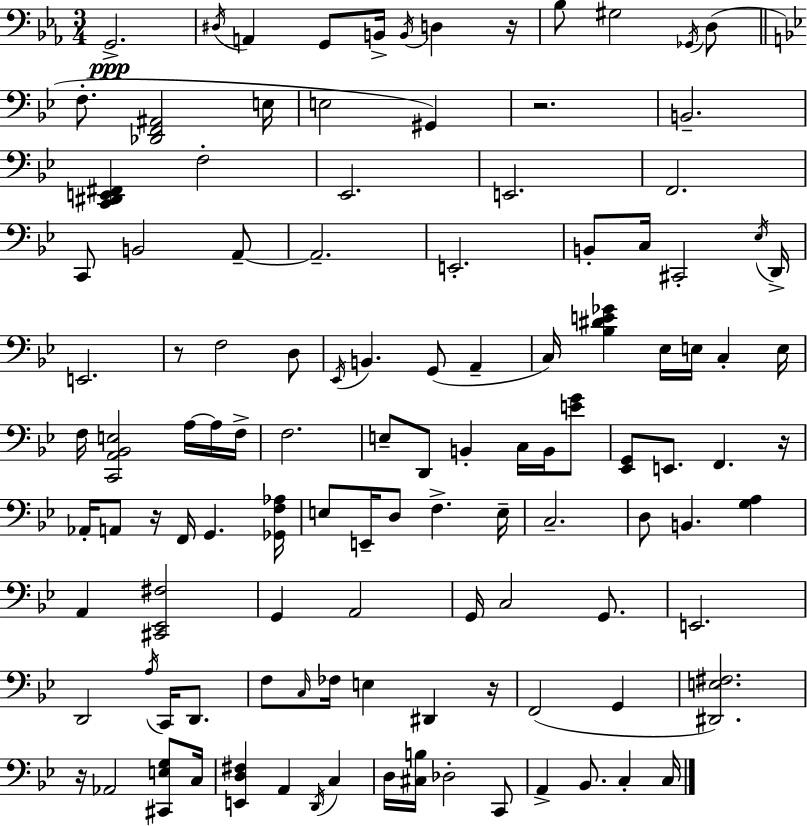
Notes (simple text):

G2/h. {D#3/s} A2/q G2/e B2/s {B2/s} D3/q R/s Bb3/e G#3/h {Gb2/s} D3/e F3/e. [Db2,F2,A#2]/h E3/s E3/h G#2/q R/h. B2/h. [C2,D#2,E2,F#2]/q F3/h Eb2/h. E2/h. F2/h. C2/e B2/h A2/e A2/h. E2/h. B2/e C3/s C#2/h {Eb3/s} D2/s E2/h. R/e F3/h D3/e {Eb2/s} B2/q. G2/e A2/q C3/s [Bb3,D#4,E4,Gb4]/q Eb3/s E3/s C3/q E3/s F3/s [C2,A2,Bb2,E3]/h A3/s A3/s F3/s F3/h. E3/e D2/e B2/q C3/s B2/s [E4,G4]/e [Eb2,G2]/e E2/e. F2/q. R/s Ab2/s A2/e R/s F2/s G2/q. [Gb2,F3,Ab3]/s E3/e E2/s D3/e F3/q. E3/s C3/h. D3/e B2/q. [G3,A3]/q A2/q [C#2,Eb2,F#3]/h G2/q A2/h G2/s C3/h G2/e. E2/h. D2/h {A3/s} C2/s D2/e. F3/e {C3/s} Fb3/s E3/q D#2/q R/s F2/h G2/q [D#2,E3,F#3]/h. R/s Ab2/h [C#2,E3,G3]/e C3/s [E2,D3,F#3]/q A2/q {D2/s} C3/q D3/s [C#3,B3]/s Db3/h C2/e A2/q Bb2/e. C3/q C3/s